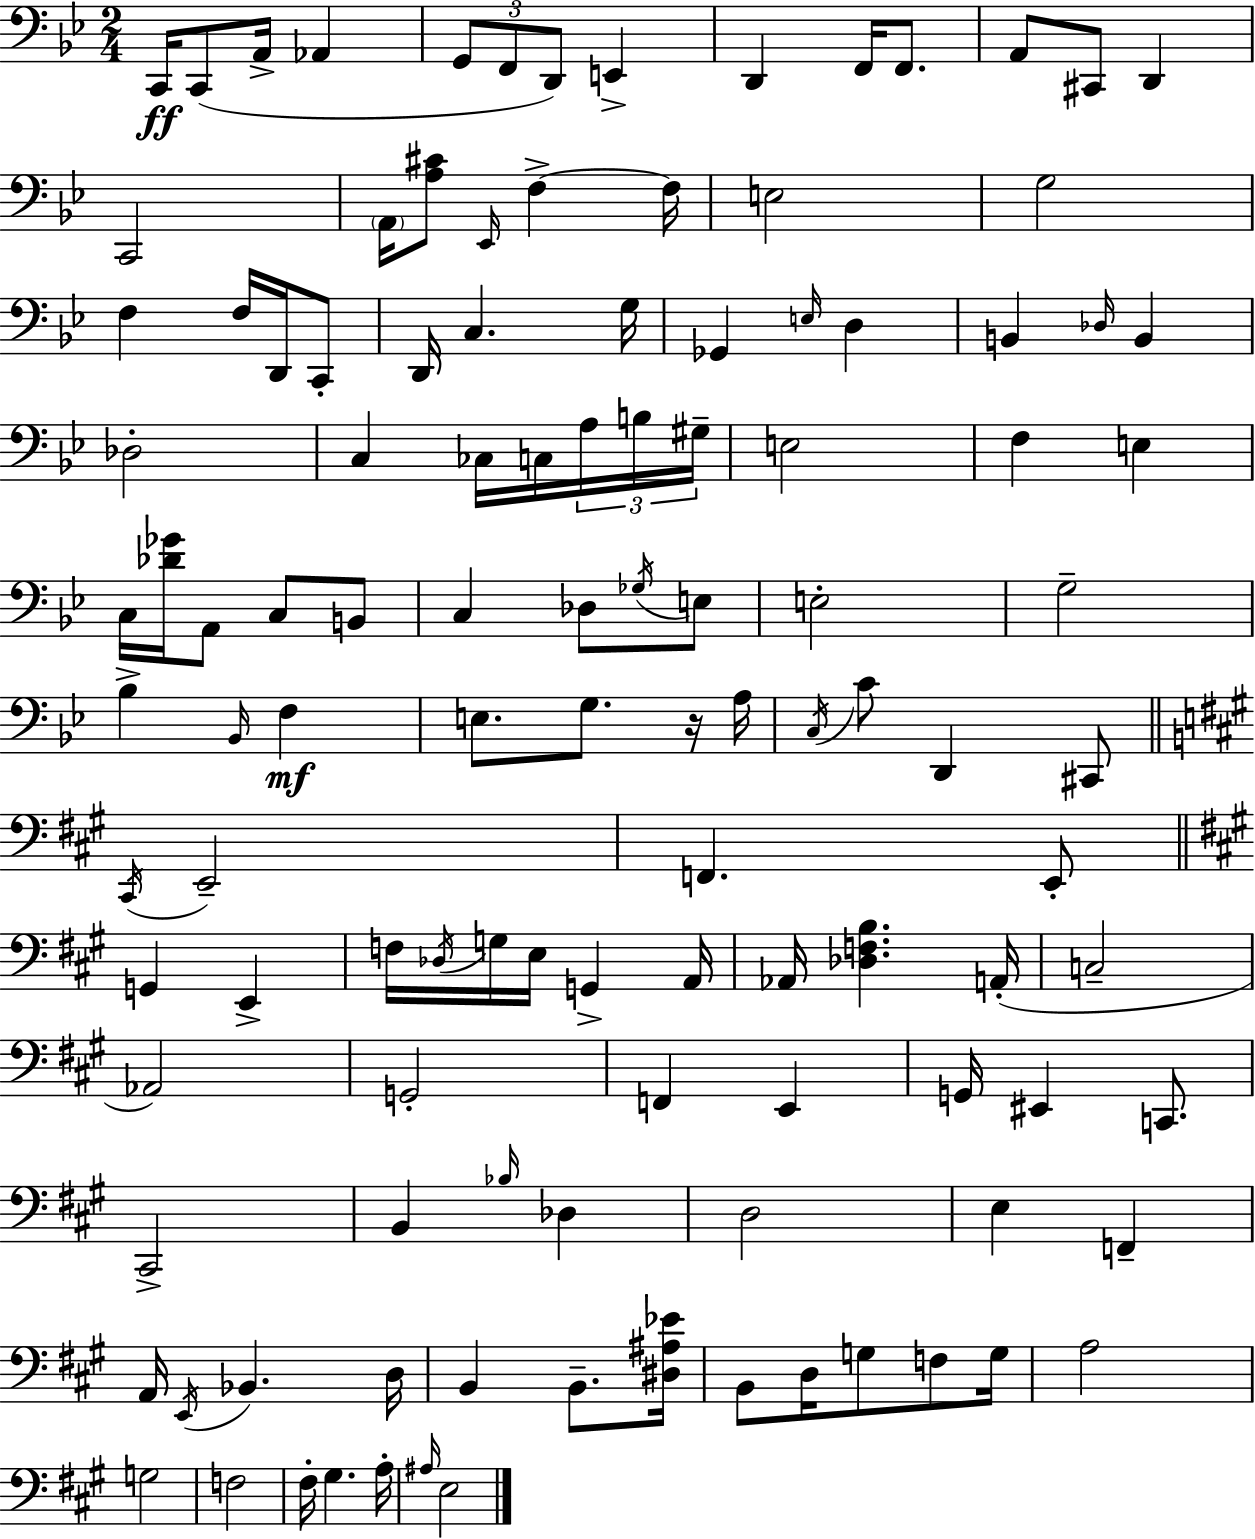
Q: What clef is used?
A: bass